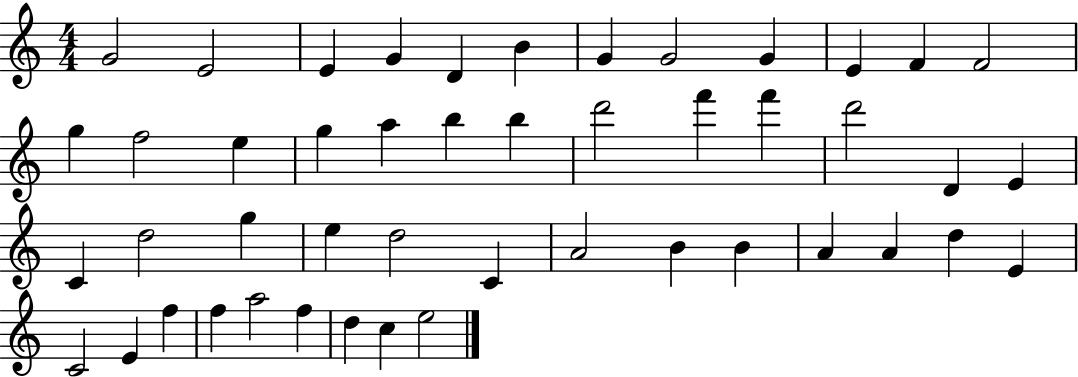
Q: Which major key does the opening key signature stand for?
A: C major